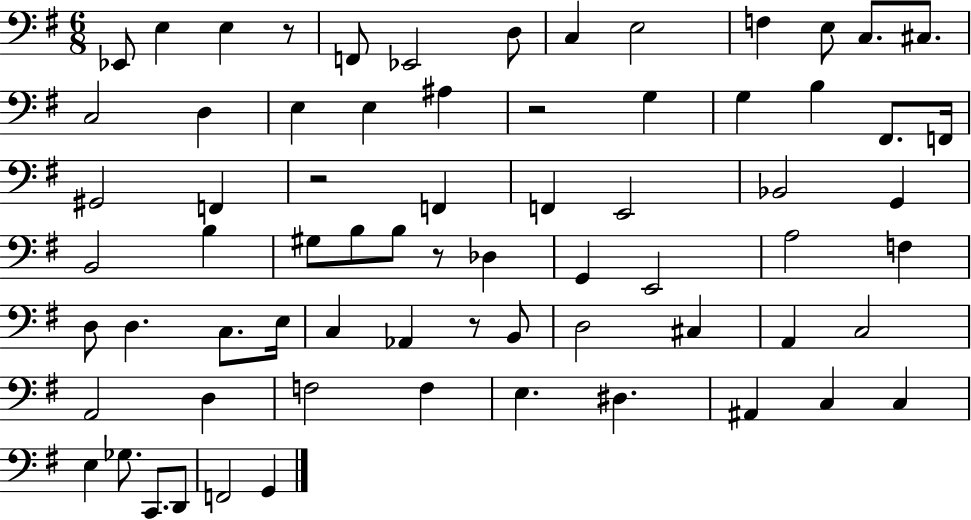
{
  \clef bass
  \numericTimeSignature
  \time 6/8
  \key g \major
  ees,8 e4 e4 r8 | f,8 ees,2 d8 | c4 e2 | f4 e8 c8. cis8. | \break c2 d4 | e4 e4 ais4 | r2 g4 | g4 b4 fis,8. f,16 | \break gis,2 f,4 | r2 f,4 | f,4 e,2 | bes,2 g,4 | \break b,2 b4 | gis8 b8 b8 r8 des4 | g,4 e,2 | a2 f4 | \break d8 d4. c8. e16 | c4 aes,4 r8 b,8 | d2 cis4 | a,4 c2 | \break a,2 d4 | f2 f4 | e4. dis4. | ais,4 c4 c4 | \break e4 ges8. c,8. d,8 | f,2 g,4 | \bar "|."
}